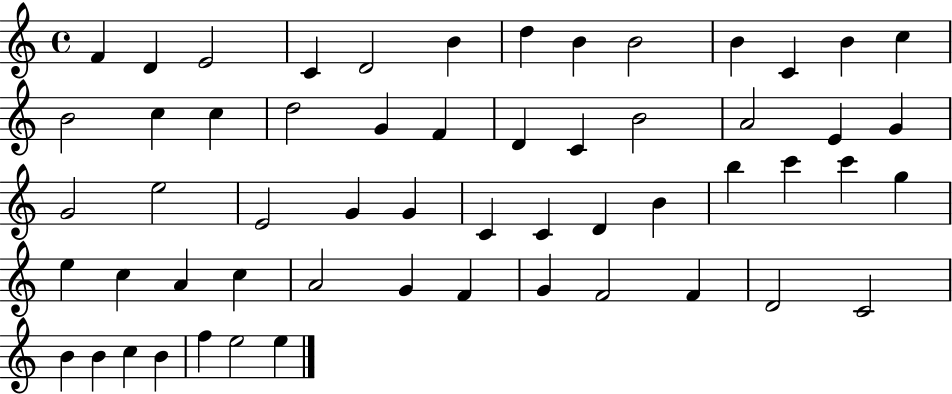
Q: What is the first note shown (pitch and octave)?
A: F4